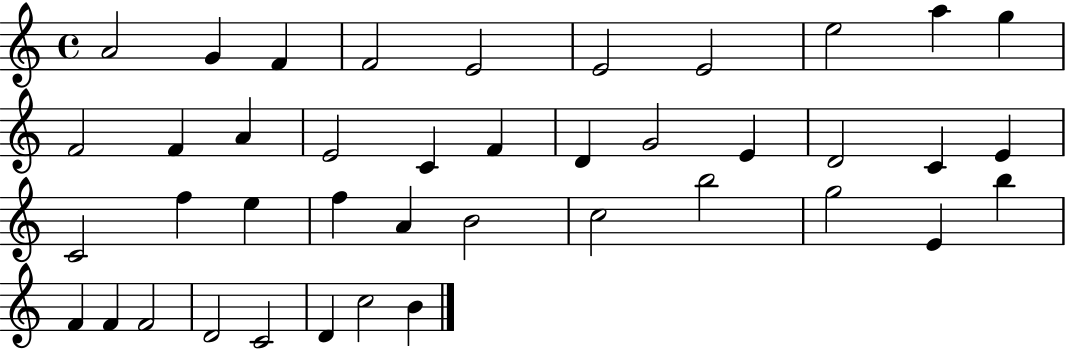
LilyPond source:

{
  \clef treble
  \time 4/4
  \defaultTimeSignature
  \key c \major
  a'2 g'4 f'4 | f'2 e'2 | e'2 e'2 | e''2 a''4 g''4 | \break f'2 f'4 a'4 | e'2 c'4 f'4 | d'4 g'2 e'4 | d'2 c'4 e'4 | \break c'2 f''4 e''4 | f''4 a'4 b'2 | c''2 b''2 | g''2 e'4 b''4 | \break f'4 f'4 f'2 | d'2 c'2 | d'4 c''2 b'4 | \bar "|."
}